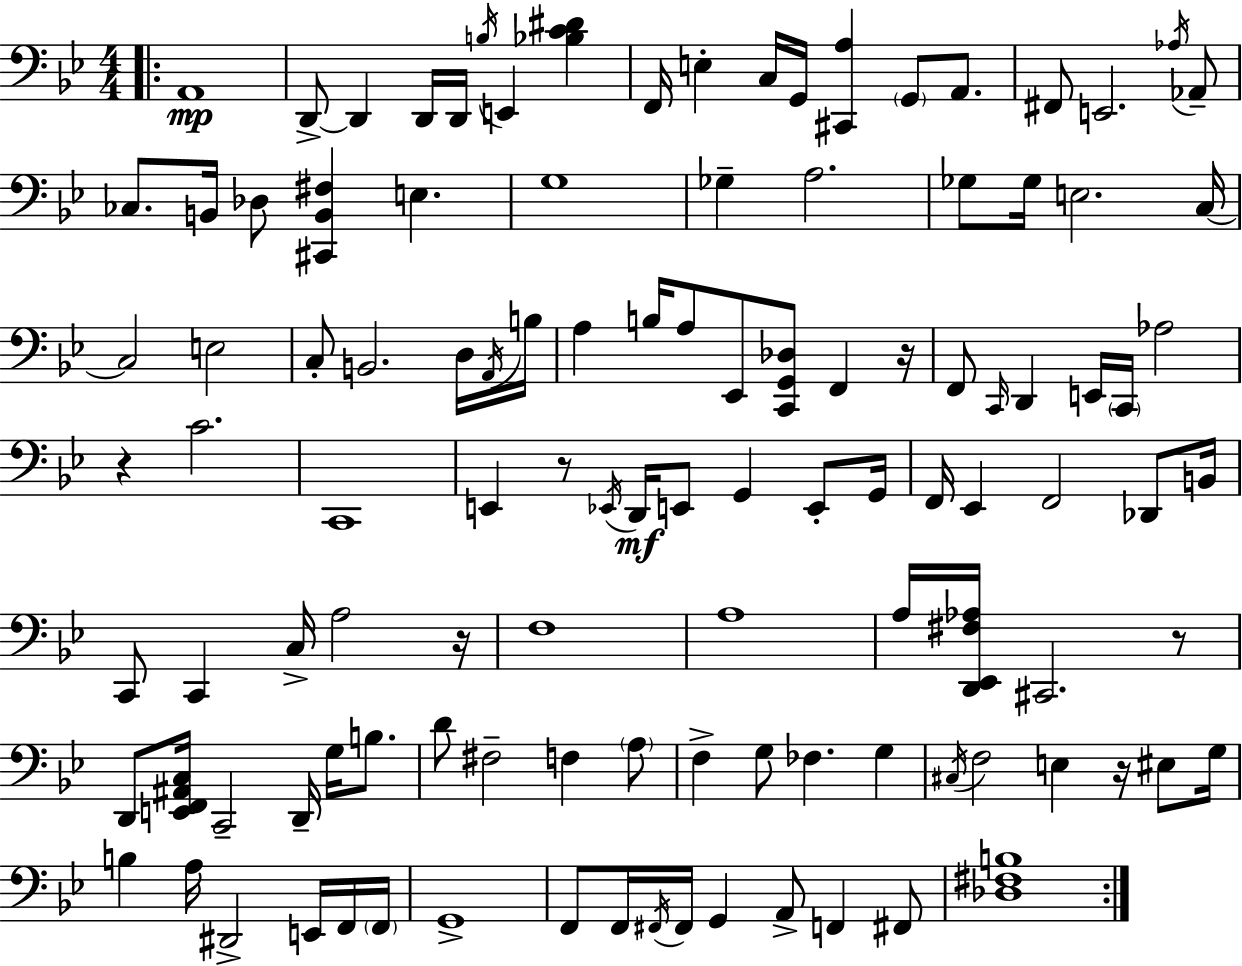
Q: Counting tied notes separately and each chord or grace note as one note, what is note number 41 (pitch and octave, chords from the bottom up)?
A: A3